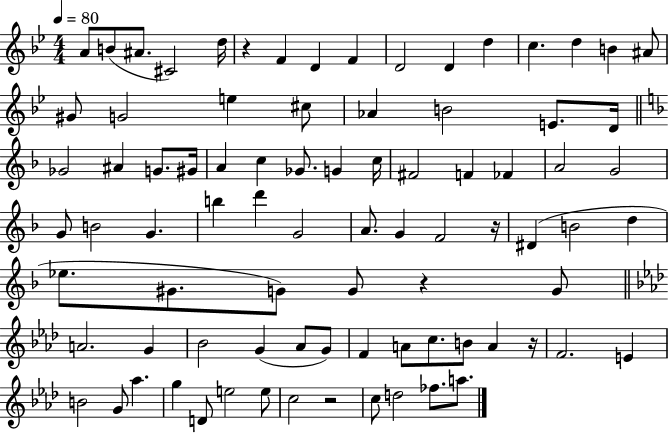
{
  \clef treble
  \numericTimeSignature
  \time 4/4
  \key bes \major
  \tempo 4 = 80
  a'8 b'8( ais'8. cis'2) d''16 | r4 f'4 d'4 f'4 | d'2 d'4 d''4 | c''4. d''4 b'4 ais'8 | \break gis'8 g'2 e''4 cis''8 | aes'4 b'2 e'8. d'16 | \bar "||" \break \key f \major ges'2 ais'4 g'8. gis'16 | a'4 c''4 ges'8. g'4 c''16 | fis'2 f'4 fes'4 | a'2 g'2 | \break g'8 b'2 g'4. | b''4 d'''4 g'2 | a'8. g'4 f'2 r16 | dis'4( b'2 d''4 | \break ees''8. gis'8. g'8) g'8 r4 g'8 | \bar "||" \break \key aes \major a'2. g'4 | bes'2 g'4( aes'8 g'8) | f'4 a'8 c''8. b'8 a'4 r16 | f'2. e'4 | \break b'2 g'8 aes''4. | g''4 d'8 e''2 e''8 | c''2 r2 | c''8 d''2 fes''8. a''8. | \break \bar "|."
}